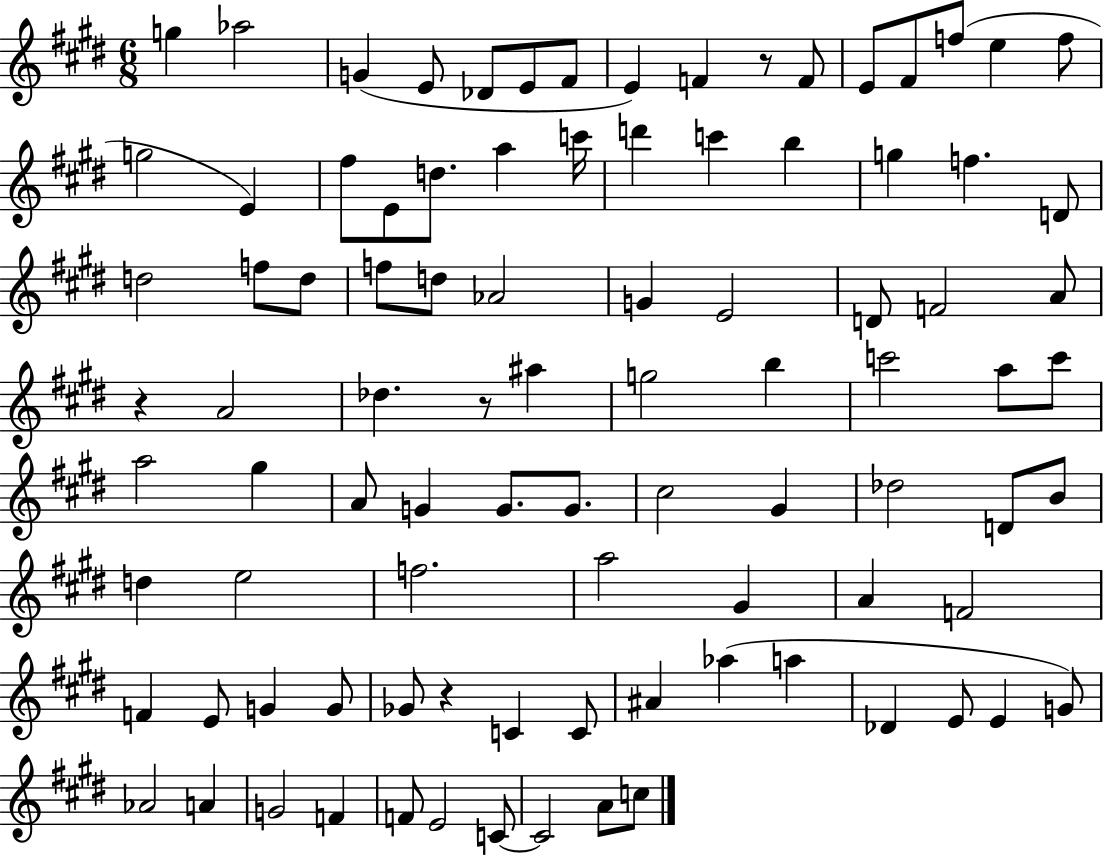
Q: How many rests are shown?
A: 4